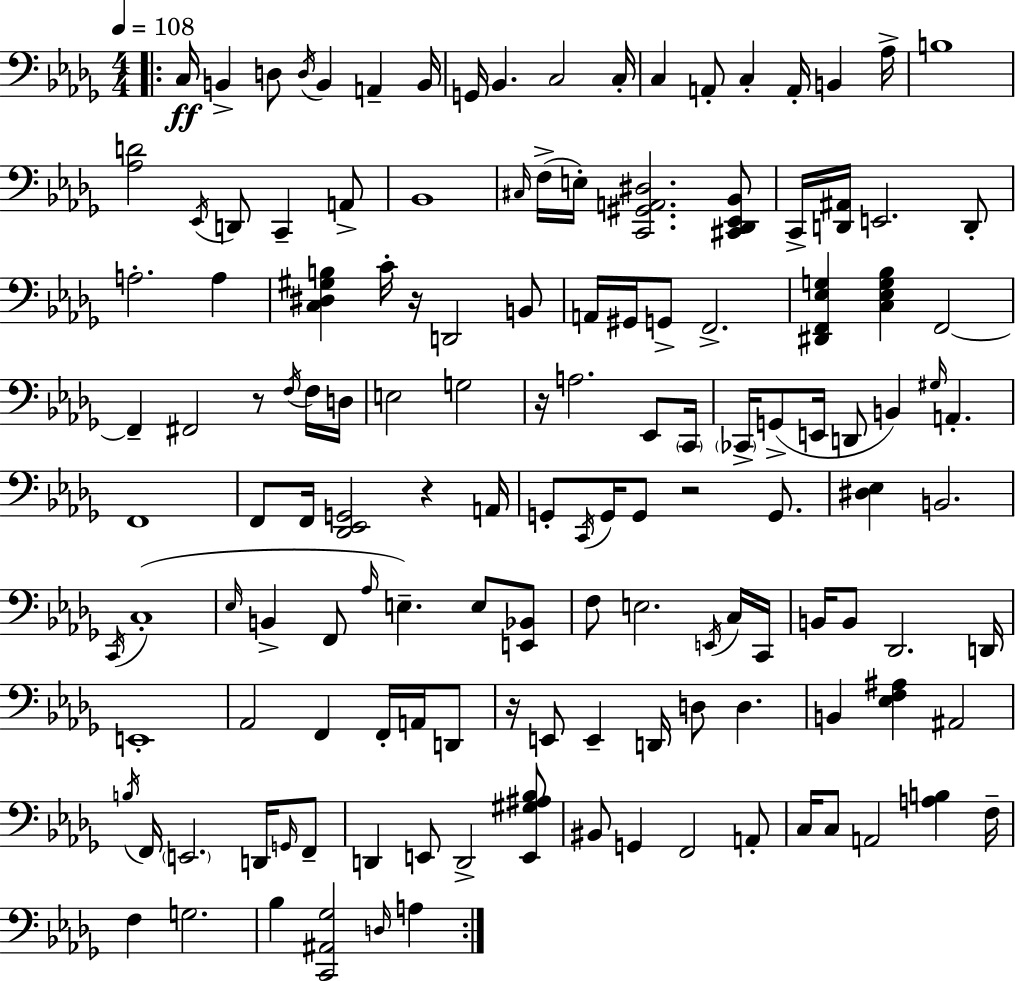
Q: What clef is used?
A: bass